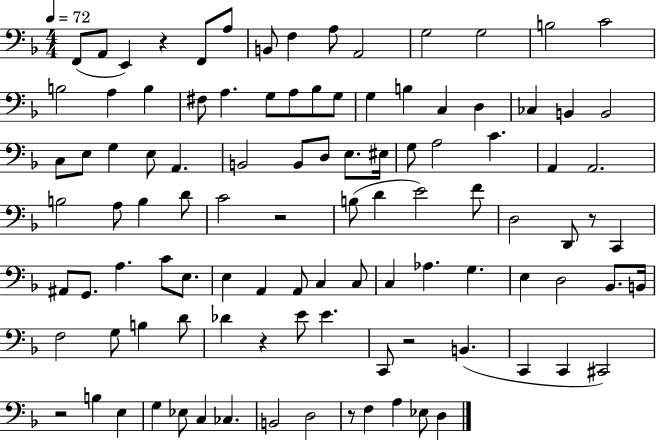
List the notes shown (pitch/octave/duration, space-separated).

F2/e A2/e E2/q R/q F2/e A3/e B2/e F3/q A3/e A2/h G3/h G3/h B3/h C4/h B3/h A3/q B3/q F#3/e A3/q. G3/e A3/e Bb3/e G3/e G3/q B3/q C3/q D3/q Cb3/q B2/q B2/h C3/e E3/e G3/q E3/e A2/q. B2/h B2/e D3/e E3/e. E#3/s G3/e A3/h C4/q. A2/q A2/h. B3/h A3/e B3/q D4/e C4/h R/h B3/e D4/q E4/h F4/e D3/h D2/e R/e C2/q A#2/e G2/e. A3/q. C4/e E3/e. E3/q A2/q A2/e C3/q C3/e C3/q Ab3/q. G3/q. E3/q D3/h Bb2/e. B2/s F3/h G3/e B3/q D4/e Db4/q R/q E4/e E4/q. C2/e R/h B2/q. C2/q C2/q C#2/h R/h B3/q E3/q G3/q Eb3/e C3/q Cb3/q. B2/h D3/h R/e F3/q A3/q Eb3/e D3/q